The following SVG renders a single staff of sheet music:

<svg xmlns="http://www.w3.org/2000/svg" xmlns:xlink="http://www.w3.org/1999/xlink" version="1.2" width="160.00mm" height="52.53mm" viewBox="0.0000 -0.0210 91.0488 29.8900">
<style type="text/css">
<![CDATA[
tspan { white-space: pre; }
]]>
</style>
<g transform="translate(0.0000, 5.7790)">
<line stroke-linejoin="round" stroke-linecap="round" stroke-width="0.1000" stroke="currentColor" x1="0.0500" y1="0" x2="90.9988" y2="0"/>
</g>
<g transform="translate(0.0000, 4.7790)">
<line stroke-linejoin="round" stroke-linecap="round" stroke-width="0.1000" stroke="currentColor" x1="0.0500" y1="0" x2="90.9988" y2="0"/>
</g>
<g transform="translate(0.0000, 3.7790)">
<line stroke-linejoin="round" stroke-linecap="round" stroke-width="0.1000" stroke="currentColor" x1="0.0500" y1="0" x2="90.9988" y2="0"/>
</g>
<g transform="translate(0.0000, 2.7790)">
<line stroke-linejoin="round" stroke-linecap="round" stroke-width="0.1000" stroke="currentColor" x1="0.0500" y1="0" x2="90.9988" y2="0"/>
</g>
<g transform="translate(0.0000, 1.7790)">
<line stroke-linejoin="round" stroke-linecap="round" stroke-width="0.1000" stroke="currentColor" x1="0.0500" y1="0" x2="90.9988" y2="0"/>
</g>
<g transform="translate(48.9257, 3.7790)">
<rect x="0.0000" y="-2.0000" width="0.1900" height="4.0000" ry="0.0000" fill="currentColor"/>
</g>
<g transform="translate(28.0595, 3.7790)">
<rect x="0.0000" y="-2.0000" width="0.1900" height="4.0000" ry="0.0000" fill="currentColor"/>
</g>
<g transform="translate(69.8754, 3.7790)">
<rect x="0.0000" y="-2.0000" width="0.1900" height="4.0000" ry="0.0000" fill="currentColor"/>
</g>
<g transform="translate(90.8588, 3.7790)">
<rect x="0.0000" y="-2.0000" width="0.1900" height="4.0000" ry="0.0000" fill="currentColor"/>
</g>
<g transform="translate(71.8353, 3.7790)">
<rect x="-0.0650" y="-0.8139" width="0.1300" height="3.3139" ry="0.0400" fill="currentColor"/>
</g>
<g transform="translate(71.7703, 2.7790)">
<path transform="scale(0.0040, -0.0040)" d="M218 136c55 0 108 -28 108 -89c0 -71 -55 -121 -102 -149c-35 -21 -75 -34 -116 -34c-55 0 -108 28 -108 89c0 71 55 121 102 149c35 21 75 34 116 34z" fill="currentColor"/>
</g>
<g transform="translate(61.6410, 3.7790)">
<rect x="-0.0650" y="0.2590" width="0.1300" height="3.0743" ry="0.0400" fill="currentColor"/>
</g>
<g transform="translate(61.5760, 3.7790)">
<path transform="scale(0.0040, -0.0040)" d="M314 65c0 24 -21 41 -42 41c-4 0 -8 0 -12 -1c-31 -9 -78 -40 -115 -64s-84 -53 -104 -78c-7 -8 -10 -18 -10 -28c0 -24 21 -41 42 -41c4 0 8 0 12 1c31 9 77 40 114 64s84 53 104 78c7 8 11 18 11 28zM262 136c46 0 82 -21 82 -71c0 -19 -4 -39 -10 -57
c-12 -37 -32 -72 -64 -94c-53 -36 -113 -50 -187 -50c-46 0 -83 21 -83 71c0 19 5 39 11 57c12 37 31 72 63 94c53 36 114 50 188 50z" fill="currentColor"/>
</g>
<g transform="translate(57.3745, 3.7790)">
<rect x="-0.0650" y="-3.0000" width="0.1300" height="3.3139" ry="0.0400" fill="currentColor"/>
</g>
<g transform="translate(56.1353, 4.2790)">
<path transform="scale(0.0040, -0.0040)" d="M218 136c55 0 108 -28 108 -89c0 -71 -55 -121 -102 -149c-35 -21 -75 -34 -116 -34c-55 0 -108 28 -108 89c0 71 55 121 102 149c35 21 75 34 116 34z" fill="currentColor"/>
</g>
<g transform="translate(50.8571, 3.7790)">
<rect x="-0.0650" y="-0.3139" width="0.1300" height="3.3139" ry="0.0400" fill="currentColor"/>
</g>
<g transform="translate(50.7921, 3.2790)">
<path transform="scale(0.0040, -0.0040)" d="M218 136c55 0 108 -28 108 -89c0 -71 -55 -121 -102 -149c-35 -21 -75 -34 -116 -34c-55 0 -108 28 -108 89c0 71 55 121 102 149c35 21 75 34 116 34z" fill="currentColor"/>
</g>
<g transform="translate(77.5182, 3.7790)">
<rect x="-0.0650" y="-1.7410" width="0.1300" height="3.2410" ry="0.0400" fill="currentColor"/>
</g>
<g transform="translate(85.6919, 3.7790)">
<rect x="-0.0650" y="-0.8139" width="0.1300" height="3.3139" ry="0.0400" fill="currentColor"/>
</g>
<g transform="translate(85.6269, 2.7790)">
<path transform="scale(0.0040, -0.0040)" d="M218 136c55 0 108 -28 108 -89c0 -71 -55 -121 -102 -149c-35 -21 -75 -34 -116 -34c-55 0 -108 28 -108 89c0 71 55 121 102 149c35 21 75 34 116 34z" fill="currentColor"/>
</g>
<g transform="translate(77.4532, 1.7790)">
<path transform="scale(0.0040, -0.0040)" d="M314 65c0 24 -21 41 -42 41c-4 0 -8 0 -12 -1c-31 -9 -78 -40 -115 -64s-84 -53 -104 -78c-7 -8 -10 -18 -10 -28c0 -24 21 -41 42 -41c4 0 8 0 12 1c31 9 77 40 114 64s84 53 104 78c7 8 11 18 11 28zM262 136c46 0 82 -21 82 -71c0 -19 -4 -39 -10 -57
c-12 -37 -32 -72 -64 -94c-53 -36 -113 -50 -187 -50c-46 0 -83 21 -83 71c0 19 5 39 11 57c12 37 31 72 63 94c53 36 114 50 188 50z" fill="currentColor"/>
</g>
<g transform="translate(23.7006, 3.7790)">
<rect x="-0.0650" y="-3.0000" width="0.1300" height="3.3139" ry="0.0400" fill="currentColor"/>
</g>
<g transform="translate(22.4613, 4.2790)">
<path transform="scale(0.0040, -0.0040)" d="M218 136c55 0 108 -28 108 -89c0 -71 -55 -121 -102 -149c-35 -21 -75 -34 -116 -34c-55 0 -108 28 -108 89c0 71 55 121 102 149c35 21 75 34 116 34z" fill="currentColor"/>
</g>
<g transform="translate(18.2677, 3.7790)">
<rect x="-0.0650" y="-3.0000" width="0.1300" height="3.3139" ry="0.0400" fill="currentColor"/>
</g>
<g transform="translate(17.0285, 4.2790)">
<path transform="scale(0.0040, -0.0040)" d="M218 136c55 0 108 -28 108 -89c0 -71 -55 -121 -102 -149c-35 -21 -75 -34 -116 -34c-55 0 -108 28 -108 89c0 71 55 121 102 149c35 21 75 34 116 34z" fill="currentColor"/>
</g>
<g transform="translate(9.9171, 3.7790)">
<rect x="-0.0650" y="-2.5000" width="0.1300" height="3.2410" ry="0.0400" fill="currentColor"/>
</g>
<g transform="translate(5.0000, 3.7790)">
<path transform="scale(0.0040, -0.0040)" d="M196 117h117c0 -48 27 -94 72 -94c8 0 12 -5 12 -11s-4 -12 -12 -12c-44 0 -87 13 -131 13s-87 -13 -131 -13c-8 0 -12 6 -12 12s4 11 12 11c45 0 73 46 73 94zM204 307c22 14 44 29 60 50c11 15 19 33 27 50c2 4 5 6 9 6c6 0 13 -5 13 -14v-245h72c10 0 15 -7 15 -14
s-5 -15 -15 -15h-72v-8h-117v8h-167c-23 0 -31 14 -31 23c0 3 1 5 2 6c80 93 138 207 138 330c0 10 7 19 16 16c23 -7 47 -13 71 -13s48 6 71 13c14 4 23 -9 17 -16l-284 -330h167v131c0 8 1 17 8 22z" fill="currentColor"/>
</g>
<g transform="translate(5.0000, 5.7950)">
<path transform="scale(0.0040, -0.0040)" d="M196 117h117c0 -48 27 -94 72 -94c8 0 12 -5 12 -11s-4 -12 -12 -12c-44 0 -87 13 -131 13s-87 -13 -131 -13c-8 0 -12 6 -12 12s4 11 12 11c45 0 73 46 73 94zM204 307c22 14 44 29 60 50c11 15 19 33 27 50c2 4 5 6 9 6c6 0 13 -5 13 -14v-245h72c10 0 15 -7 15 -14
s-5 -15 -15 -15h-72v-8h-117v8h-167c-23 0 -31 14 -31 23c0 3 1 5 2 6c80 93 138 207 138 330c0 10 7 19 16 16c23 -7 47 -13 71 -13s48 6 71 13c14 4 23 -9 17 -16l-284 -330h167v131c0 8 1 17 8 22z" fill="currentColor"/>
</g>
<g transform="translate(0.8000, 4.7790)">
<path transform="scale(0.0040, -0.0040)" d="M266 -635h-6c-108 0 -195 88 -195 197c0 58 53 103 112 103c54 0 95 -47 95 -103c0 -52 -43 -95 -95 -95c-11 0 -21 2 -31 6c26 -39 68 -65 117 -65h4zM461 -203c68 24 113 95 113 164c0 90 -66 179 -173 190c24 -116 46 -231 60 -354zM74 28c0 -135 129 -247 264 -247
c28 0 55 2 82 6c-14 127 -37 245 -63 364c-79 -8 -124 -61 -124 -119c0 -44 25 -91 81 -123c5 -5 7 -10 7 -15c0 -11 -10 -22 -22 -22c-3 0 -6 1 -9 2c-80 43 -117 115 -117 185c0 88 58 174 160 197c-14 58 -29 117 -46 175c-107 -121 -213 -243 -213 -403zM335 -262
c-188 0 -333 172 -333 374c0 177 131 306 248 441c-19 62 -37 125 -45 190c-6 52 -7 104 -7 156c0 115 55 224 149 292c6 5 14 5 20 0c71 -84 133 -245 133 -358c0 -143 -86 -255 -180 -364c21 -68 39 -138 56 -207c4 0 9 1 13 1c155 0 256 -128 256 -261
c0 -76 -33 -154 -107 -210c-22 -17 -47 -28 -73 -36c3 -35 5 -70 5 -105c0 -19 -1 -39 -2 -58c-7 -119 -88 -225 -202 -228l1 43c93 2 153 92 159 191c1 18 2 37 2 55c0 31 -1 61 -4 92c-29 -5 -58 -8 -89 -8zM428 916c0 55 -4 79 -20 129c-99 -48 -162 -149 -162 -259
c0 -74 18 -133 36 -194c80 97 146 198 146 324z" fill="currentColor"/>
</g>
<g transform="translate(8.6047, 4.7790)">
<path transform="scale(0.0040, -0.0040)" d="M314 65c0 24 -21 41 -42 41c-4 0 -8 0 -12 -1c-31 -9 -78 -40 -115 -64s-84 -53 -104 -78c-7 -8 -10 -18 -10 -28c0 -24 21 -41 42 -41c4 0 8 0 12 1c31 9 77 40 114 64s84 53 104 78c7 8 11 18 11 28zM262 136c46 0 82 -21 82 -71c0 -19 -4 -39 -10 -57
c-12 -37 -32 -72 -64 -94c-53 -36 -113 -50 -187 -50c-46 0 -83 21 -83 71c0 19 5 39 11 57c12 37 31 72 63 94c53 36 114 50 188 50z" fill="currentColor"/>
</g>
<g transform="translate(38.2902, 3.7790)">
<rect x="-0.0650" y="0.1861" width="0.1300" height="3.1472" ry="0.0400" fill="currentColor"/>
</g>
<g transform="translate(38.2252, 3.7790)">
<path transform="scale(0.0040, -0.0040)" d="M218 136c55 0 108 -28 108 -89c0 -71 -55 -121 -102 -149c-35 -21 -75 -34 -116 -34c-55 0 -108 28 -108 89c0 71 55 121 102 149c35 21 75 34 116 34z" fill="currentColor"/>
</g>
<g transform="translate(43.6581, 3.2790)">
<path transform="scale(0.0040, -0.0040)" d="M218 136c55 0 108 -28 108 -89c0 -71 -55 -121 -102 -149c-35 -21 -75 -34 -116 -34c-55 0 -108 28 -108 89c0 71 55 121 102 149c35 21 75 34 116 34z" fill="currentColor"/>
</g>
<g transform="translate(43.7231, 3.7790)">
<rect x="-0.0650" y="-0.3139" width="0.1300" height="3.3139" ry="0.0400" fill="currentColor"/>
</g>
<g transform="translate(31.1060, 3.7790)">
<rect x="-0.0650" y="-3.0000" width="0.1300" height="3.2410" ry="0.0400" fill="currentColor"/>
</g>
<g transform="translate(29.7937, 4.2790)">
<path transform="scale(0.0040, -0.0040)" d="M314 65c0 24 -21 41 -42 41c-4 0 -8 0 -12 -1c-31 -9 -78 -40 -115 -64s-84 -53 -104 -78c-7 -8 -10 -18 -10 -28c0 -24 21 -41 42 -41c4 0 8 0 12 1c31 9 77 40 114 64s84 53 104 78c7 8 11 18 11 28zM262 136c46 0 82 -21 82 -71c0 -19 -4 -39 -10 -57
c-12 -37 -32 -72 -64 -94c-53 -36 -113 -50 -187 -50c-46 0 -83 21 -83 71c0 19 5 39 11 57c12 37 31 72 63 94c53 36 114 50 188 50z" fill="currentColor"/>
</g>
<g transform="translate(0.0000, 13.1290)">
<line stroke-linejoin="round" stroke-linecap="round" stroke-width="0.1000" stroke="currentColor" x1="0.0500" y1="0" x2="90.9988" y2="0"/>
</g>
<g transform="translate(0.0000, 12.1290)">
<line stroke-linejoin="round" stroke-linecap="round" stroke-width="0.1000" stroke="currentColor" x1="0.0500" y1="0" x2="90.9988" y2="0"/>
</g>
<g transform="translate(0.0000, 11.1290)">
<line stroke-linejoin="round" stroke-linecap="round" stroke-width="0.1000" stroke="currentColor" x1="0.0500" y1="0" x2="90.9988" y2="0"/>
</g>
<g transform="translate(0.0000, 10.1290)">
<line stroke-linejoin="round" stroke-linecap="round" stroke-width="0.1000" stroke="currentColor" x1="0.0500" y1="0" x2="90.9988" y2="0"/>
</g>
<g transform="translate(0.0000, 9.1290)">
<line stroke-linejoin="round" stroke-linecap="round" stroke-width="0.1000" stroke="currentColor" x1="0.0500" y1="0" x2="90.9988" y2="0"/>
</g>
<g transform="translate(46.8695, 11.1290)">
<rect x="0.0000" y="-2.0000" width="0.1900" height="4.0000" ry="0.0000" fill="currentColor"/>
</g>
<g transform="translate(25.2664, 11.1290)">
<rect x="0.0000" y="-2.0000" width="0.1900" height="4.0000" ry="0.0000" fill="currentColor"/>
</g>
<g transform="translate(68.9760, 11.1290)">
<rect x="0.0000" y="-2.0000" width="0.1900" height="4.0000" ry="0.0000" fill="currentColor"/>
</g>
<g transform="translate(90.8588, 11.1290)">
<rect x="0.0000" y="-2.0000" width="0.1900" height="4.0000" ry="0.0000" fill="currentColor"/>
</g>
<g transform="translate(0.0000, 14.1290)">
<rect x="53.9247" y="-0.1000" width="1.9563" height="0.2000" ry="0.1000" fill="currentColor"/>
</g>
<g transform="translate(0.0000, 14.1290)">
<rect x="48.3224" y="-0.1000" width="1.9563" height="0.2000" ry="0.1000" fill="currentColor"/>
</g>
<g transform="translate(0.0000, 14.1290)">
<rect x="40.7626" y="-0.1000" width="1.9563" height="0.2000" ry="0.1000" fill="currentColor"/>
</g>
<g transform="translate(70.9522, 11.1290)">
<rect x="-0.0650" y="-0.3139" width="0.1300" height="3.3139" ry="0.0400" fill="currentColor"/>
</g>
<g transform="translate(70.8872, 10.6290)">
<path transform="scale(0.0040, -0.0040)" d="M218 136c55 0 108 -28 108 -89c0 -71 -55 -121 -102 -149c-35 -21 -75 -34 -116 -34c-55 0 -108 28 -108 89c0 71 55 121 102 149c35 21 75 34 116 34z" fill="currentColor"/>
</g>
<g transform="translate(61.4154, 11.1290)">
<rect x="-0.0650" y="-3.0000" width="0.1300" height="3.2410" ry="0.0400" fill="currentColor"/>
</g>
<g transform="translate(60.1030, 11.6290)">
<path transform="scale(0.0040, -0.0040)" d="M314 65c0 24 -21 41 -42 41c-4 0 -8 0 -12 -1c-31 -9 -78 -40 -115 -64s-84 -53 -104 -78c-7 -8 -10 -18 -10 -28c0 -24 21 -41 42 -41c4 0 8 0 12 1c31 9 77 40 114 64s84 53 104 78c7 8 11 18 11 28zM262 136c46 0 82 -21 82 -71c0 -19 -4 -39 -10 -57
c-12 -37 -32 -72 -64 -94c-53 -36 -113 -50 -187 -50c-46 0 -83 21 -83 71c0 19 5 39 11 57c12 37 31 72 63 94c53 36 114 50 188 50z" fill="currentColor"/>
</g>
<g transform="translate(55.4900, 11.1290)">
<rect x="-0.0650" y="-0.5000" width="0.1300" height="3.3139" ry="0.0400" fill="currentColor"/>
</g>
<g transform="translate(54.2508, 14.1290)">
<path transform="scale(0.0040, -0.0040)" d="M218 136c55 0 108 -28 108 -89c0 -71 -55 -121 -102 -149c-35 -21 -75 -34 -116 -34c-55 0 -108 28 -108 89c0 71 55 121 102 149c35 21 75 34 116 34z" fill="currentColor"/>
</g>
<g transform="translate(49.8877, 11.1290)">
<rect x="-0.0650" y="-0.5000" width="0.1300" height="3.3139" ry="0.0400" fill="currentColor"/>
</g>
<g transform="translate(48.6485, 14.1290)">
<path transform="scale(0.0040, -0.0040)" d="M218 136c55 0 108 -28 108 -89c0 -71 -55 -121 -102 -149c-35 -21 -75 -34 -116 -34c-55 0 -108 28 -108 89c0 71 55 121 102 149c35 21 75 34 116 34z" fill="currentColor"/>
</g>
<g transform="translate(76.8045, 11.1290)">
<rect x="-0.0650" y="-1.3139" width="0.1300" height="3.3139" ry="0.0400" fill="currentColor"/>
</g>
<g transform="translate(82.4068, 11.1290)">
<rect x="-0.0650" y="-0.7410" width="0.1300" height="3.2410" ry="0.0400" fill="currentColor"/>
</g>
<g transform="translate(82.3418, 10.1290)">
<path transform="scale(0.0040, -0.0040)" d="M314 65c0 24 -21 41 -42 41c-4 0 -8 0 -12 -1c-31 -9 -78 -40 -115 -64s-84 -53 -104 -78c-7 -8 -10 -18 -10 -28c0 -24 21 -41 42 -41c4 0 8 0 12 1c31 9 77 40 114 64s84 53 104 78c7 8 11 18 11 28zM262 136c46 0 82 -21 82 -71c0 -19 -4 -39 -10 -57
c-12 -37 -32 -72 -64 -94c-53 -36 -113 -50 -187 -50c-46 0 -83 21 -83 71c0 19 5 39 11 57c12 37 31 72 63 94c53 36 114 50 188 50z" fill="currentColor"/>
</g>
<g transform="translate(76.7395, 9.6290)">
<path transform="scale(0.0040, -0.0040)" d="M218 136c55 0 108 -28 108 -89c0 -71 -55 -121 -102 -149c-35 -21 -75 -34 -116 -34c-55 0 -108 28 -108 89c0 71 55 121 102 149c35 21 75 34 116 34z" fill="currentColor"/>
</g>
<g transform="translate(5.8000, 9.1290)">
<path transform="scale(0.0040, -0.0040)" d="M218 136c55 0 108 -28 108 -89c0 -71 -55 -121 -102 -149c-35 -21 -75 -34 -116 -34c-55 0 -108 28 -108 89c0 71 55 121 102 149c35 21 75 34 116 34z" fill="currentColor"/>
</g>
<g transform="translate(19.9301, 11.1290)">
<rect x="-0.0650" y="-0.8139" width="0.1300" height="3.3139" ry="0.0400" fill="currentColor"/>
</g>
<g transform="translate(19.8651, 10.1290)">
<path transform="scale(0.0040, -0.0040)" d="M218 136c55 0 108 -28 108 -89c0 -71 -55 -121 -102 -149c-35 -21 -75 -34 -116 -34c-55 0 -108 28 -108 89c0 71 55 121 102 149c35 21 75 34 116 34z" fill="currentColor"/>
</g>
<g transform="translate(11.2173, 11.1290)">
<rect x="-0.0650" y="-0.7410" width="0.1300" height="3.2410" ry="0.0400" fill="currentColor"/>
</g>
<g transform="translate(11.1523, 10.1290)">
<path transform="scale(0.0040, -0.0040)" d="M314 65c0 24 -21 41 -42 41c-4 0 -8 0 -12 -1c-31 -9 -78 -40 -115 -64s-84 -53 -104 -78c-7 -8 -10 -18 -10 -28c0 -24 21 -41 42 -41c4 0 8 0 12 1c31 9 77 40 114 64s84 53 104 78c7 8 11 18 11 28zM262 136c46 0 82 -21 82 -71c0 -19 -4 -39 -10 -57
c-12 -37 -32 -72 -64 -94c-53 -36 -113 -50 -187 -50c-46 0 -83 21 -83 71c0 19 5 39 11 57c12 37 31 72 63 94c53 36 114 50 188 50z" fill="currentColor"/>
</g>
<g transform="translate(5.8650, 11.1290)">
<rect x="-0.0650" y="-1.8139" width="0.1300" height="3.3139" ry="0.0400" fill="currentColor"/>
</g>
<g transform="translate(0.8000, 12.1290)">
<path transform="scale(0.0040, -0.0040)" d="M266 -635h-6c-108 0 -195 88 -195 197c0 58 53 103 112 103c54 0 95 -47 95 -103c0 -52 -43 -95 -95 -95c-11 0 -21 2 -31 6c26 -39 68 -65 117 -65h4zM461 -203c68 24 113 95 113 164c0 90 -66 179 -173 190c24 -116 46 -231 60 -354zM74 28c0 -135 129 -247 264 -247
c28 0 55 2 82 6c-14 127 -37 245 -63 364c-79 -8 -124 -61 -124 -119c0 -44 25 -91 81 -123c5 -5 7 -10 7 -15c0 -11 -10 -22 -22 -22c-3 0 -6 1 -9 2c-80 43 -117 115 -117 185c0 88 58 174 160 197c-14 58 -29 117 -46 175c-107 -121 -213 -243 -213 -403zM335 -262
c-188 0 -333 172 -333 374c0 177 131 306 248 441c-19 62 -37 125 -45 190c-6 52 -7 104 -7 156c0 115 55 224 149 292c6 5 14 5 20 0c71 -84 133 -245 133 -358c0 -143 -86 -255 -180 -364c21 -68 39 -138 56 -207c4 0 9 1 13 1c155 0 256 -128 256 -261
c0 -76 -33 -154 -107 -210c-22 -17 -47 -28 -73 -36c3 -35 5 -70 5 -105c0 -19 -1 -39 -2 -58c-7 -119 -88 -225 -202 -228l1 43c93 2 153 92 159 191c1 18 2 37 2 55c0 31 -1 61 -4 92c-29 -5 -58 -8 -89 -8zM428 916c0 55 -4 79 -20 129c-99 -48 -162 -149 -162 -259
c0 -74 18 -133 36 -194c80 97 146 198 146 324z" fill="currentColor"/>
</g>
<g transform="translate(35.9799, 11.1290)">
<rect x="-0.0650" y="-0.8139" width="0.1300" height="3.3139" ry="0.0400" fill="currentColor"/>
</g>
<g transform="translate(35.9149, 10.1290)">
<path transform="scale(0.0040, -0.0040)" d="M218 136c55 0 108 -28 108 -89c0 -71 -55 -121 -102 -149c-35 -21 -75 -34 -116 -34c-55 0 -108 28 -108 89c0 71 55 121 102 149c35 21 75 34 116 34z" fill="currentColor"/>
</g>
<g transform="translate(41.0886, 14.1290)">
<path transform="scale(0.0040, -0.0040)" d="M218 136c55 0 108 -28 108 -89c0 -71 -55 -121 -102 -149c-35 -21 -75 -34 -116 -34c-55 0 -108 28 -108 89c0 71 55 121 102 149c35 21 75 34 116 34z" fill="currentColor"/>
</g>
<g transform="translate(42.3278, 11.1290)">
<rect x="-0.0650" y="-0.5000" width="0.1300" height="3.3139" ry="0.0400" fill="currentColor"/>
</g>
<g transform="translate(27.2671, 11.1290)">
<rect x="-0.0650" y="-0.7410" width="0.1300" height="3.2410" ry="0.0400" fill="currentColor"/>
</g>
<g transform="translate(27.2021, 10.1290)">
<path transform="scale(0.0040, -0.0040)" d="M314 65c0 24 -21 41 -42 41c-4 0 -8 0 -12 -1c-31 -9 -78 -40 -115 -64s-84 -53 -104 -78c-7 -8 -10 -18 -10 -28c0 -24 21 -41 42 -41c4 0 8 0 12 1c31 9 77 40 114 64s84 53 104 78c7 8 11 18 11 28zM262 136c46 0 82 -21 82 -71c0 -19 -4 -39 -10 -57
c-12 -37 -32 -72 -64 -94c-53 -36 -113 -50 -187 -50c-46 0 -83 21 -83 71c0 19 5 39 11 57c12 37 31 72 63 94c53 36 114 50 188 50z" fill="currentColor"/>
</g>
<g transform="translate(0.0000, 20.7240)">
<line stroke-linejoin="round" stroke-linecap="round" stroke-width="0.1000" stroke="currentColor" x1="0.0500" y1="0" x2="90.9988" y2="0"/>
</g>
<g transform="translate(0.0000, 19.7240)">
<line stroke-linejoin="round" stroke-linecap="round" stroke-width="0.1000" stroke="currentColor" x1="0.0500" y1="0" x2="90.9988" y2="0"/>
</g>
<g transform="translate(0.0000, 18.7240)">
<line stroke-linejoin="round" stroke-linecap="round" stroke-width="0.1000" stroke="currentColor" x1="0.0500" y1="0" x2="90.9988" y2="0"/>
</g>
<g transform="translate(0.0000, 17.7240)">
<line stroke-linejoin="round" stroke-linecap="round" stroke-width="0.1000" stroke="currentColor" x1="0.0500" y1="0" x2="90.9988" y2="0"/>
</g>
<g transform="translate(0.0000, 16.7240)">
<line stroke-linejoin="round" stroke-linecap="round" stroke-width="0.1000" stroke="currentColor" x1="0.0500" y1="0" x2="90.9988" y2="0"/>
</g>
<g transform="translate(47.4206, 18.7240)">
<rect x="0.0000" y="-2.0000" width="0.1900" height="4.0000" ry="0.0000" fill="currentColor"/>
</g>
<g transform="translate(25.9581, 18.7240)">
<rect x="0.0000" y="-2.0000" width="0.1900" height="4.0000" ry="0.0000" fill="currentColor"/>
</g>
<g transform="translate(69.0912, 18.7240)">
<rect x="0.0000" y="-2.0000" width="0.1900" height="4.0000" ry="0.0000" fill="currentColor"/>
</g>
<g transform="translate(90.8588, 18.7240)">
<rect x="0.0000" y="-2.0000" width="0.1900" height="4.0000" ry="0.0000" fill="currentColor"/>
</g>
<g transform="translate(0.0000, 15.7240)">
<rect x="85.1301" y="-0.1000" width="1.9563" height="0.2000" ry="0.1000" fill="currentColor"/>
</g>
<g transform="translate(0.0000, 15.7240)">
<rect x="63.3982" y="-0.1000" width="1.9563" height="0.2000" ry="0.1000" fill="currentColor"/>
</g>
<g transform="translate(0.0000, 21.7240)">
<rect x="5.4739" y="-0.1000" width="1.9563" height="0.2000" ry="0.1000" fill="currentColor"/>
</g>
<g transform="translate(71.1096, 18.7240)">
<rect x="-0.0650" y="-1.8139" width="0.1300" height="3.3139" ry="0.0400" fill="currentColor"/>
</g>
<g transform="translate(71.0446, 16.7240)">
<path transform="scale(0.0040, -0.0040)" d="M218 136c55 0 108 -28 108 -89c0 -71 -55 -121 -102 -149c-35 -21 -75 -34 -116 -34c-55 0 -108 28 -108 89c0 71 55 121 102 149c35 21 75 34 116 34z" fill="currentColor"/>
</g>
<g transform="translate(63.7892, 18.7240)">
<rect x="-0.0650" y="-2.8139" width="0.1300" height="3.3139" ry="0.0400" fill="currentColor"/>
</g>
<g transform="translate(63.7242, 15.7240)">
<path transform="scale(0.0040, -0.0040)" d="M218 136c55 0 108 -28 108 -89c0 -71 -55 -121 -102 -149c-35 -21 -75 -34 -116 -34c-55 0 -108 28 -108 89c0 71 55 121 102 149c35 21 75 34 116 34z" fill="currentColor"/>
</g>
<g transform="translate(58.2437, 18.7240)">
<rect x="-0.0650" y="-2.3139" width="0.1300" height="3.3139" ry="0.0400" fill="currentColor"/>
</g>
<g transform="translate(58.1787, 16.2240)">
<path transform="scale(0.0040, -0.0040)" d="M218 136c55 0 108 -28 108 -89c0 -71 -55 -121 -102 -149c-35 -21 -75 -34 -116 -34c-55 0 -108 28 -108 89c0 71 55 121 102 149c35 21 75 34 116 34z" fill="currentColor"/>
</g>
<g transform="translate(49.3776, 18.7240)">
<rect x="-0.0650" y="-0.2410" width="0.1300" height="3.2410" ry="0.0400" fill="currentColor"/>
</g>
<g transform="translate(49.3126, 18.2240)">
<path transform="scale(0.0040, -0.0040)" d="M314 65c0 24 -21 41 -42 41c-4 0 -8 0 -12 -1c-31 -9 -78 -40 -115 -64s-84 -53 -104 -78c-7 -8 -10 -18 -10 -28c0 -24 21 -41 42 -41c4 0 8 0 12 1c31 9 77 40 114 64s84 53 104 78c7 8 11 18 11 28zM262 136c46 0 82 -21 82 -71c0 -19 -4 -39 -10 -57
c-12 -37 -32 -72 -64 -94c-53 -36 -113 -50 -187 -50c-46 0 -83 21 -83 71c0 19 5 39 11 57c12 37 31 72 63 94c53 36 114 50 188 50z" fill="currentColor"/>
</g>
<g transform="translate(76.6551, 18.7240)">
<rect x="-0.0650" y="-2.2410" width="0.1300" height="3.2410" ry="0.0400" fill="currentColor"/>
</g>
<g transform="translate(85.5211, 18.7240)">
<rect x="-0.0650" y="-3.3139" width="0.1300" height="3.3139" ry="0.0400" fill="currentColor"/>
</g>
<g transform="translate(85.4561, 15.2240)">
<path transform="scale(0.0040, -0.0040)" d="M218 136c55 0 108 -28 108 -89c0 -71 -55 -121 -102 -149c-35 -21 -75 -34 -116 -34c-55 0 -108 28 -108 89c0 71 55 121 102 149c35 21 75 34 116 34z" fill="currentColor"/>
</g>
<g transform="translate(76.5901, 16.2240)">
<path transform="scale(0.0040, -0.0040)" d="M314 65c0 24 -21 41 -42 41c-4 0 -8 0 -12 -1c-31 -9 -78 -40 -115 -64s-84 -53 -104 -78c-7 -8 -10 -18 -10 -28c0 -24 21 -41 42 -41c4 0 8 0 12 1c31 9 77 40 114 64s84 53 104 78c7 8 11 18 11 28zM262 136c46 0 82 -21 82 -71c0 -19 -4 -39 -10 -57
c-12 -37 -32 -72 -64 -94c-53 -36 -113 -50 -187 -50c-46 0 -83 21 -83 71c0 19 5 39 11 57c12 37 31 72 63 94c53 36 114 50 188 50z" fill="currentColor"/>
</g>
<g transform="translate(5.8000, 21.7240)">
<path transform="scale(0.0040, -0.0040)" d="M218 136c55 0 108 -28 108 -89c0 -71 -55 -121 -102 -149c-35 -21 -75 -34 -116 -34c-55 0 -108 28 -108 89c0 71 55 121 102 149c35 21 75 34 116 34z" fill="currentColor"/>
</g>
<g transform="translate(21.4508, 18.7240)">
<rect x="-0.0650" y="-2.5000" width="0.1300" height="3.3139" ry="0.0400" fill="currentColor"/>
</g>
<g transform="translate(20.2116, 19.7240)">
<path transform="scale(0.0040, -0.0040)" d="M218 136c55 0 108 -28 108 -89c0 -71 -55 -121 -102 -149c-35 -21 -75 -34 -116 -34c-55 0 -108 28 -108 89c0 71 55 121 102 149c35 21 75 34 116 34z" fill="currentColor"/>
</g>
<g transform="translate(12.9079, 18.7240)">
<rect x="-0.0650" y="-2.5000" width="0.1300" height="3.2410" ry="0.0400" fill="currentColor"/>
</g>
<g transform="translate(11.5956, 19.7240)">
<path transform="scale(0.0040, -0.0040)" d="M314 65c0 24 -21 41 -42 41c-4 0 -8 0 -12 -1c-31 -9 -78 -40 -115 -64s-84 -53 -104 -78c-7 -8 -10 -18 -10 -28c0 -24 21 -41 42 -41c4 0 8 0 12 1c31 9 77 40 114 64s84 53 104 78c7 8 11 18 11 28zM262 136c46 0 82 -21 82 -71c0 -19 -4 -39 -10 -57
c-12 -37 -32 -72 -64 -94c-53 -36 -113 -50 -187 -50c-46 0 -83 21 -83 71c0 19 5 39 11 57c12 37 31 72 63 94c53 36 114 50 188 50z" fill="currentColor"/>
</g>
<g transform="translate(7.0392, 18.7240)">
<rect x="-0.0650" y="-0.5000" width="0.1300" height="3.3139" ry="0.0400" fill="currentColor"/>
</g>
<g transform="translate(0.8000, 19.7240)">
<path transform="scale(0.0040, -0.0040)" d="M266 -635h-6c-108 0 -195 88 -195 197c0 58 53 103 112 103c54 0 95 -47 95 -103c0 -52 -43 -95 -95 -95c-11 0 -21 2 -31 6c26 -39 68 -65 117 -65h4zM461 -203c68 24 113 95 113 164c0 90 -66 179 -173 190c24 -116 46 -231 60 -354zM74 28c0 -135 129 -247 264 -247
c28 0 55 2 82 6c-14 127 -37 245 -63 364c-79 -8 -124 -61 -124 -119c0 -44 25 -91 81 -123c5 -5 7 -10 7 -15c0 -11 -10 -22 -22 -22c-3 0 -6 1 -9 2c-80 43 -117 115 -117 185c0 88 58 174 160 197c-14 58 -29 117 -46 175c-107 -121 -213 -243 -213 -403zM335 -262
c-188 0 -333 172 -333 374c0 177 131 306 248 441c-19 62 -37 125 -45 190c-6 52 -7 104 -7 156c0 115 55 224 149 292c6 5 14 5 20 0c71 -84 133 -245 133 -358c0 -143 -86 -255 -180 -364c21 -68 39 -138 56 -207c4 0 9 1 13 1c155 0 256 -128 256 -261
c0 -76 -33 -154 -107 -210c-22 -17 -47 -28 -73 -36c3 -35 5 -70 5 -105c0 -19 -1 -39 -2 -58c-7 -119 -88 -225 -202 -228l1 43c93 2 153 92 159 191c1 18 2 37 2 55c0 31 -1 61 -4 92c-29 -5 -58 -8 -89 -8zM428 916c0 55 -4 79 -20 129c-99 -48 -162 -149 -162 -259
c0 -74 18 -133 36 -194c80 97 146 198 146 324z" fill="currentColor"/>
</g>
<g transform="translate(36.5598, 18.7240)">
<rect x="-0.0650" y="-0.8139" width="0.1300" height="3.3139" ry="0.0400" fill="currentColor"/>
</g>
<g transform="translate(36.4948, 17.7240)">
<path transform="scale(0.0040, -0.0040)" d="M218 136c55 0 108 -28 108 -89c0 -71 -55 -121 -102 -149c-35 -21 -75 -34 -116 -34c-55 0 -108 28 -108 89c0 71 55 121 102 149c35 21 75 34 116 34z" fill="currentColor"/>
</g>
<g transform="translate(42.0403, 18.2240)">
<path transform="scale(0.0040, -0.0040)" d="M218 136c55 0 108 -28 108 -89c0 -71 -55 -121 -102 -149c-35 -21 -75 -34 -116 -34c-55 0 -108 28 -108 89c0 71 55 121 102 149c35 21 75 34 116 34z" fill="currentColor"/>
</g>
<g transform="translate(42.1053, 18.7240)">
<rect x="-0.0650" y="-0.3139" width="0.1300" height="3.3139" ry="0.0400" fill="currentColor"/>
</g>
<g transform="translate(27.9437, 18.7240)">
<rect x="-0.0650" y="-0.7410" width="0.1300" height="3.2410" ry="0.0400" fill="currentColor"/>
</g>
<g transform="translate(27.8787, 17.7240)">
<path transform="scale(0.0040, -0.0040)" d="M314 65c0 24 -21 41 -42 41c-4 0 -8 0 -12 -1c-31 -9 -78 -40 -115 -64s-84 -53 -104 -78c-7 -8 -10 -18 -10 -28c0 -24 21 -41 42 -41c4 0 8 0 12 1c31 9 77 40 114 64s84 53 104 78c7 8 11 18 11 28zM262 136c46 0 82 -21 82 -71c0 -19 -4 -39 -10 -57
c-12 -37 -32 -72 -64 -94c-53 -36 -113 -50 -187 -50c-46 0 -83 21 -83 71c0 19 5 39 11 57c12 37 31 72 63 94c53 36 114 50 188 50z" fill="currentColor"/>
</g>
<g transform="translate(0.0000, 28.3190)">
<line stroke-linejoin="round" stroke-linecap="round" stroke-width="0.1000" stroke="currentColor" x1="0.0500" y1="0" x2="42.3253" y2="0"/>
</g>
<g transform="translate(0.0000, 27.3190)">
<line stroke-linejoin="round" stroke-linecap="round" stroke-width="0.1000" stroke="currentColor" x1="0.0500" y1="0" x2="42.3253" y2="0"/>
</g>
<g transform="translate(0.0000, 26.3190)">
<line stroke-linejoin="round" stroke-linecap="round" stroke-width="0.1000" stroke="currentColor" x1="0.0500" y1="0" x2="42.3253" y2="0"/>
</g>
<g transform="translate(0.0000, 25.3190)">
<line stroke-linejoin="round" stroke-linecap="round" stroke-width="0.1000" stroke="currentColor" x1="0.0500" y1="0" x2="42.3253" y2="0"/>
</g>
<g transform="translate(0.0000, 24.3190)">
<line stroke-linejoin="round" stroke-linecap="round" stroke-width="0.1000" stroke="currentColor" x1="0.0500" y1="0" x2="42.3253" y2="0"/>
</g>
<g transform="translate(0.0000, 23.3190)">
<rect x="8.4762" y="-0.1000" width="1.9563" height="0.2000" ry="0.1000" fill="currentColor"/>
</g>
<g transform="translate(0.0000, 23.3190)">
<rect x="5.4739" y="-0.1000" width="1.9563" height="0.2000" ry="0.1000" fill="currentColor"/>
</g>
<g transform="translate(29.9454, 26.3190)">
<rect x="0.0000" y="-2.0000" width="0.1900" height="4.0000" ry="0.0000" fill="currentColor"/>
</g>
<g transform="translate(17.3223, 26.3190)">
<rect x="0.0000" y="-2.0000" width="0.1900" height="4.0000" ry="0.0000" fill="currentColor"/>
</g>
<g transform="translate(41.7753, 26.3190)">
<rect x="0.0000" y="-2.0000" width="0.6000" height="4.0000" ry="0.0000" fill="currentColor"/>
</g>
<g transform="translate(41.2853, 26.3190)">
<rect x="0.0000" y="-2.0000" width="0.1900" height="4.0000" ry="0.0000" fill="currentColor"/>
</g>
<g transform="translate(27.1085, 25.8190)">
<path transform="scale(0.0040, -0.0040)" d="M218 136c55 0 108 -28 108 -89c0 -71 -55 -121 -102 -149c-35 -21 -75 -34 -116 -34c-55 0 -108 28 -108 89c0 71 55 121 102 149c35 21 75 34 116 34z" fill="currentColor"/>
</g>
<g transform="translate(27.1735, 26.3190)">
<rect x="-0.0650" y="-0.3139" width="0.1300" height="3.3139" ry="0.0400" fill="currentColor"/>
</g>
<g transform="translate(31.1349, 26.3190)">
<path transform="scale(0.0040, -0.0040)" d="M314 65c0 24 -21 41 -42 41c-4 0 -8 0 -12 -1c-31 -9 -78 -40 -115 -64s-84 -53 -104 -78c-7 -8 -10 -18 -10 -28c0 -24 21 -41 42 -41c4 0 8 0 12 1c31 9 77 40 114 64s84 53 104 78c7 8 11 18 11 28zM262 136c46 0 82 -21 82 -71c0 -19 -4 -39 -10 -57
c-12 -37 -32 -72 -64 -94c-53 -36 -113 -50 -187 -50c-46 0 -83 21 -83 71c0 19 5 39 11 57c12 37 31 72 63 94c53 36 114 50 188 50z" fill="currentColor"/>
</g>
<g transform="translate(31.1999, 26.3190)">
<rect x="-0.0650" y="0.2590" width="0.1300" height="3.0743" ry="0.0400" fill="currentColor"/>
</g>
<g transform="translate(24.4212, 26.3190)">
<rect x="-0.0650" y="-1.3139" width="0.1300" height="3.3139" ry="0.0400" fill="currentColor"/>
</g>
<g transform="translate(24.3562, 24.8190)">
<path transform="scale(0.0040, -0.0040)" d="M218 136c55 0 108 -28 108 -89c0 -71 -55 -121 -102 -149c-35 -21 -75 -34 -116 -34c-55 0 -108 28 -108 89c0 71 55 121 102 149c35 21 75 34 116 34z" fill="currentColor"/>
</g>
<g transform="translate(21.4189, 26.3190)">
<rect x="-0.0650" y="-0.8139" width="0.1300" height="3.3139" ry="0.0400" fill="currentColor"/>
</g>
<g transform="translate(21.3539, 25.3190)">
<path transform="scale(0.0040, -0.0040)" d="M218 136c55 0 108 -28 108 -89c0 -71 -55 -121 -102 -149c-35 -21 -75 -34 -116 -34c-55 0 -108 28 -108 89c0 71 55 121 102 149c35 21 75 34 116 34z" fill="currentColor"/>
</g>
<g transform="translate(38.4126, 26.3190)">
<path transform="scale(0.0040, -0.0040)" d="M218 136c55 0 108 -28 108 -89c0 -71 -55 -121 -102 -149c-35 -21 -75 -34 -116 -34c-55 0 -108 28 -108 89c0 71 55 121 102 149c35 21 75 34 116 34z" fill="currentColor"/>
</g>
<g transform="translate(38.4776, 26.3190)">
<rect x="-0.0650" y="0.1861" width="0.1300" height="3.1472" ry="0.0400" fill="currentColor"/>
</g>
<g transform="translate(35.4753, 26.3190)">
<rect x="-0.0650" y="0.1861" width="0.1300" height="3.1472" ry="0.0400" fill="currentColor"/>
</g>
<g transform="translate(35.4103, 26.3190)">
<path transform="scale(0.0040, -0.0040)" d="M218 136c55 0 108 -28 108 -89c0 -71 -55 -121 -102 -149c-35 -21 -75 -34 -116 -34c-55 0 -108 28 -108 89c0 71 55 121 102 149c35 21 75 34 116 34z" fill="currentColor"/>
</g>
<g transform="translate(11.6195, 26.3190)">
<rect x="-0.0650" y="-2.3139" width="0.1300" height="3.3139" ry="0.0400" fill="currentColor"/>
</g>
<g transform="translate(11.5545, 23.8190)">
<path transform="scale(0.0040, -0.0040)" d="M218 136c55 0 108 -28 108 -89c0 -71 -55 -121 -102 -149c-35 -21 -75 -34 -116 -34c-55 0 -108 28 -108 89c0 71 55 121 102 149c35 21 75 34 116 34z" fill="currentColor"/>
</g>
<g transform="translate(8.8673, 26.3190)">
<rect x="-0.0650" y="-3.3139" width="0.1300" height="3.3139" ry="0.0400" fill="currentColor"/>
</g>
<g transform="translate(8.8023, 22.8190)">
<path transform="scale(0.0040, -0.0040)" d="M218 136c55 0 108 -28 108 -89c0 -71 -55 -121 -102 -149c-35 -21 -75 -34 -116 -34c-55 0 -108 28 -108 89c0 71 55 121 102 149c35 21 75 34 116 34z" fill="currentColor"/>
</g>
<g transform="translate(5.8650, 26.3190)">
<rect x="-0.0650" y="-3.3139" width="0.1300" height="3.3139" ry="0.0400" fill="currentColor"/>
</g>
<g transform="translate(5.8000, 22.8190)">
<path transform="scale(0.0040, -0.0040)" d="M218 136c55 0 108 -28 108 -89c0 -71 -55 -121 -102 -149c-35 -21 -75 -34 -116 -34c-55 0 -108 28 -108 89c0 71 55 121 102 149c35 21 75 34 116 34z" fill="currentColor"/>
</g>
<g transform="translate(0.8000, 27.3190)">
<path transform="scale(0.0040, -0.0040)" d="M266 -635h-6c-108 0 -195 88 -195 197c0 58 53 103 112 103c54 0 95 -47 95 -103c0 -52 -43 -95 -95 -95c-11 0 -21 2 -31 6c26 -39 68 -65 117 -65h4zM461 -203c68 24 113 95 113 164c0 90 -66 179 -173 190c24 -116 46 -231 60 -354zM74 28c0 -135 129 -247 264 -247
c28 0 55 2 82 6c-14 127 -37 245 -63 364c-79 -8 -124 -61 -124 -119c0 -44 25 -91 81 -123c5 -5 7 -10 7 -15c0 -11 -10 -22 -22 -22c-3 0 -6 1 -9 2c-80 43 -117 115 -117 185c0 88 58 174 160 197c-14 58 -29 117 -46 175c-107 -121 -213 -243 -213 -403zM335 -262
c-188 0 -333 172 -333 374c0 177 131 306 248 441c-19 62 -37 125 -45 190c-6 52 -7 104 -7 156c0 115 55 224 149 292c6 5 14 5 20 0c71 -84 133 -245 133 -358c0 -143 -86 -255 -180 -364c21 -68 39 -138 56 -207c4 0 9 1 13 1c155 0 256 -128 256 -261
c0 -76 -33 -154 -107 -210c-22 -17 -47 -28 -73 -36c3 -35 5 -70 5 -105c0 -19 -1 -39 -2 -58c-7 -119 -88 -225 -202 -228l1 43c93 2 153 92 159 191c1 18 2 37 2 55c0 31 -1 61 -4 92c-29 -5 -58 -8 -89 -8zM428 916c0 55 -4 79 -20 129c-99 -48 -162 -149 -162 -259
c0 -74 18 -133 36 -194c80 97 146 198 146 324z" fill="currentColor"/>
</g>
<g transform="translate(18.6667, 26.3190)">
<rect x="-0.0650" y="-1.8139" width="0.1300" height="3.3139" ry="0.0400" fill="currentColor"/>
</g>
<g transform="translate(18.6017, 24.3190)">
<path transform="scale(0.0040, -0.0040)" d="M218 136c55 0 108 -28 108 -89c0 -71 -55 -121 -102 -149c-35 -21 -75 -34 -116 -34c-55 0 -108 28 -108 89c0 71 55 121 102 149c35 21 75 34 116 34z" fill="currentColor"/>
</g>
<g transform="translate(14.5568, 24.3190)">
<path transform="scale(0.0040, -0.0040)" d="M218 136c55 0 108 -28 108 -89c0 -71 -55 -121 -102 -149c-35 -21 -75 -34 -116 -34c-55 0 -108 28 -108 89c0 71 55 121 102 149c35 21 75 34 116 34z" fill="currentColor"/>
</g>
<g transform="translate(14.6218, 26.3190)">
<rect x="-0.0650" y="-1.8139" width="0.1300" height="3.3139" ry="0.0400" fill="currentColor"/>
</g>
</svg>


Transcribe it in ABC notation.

X:1
T:
M:4/4
L:1/8
K:C
G4 A2 A2 | A4 B2 c2 | c2 A2 B4 | d2 f4 d2 |
f2 d4 d2 | d4 d2 C2 | C2 C2 A4 | c2 e2 d4 |
C2 G4 G2 | d4 d2 c2 | c4 g2 a2 | f2 g4 b2 |
b2 b2 g2 f2 | f2 d2 e2 c2 | B4 B2 B2 |]